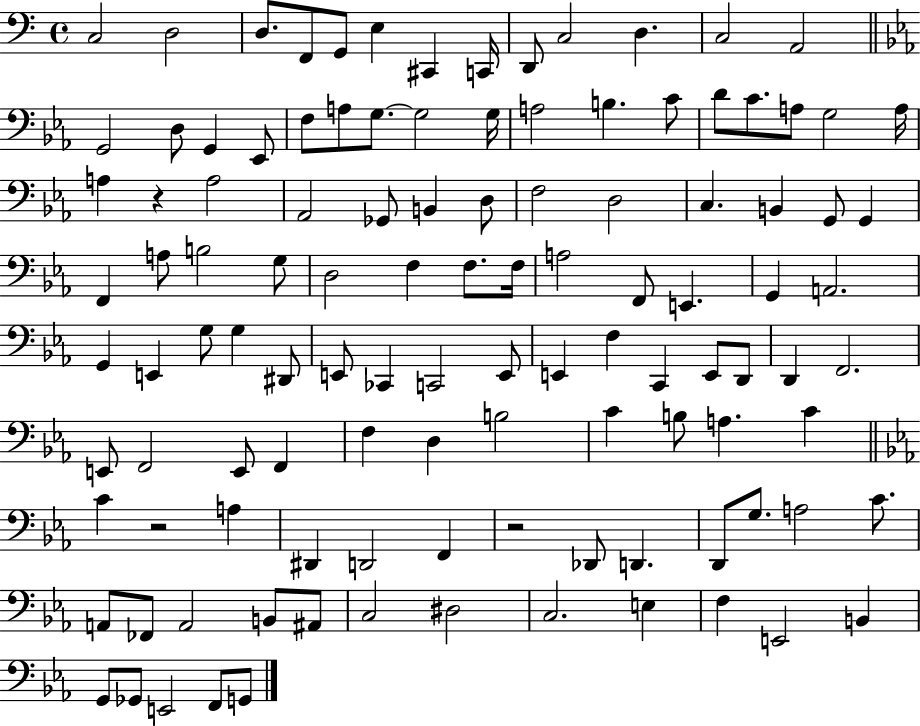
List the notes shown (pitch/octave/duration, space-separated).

C3/h D3/h D3/e. F2/e G2/e E3/q C#2/q C2/s D2/e C3/h D3/q. C3/h A2/h G2/h D3/e G2/q Eb2/e F3/e A3/e G3/e. G3/h G3/s A3/h B3/q. C4/e D4/e C4/e. A3/e G3/h A3/s A3/q R/q A3/h Ab2/h Gb2/e B2/q D3/e F3/h D3/h C3/q. B2/q G2/e G2/q F2/q A3/e B3/h G3/e D3/h F3/q F3/e. F3/s A3/h F2/e E2/q. G2/q A2/h. G2/q E2/q G3/e G3/q D#2/e E2/e Cb2/q C2/h E2/e E2/q F3/q C2/q E2/e D2/e D2/q F2/h. E2/e F2/h E2/e F2/q F3/q D3/q B3/h C4/q B3/e A3/q. C4/q C4/q R/h A3/q D#2/q D2/h F2/q R/h Db2/e D2/q. D2/e G3/e. A3/h C4/e. A2/e Fb2/e A2/h B2/e A#2/e C3/h D#3/h C3/h. E3/q F3/q E2/h B2/q G2/e Gb2/e E2/h F2/e G2/e